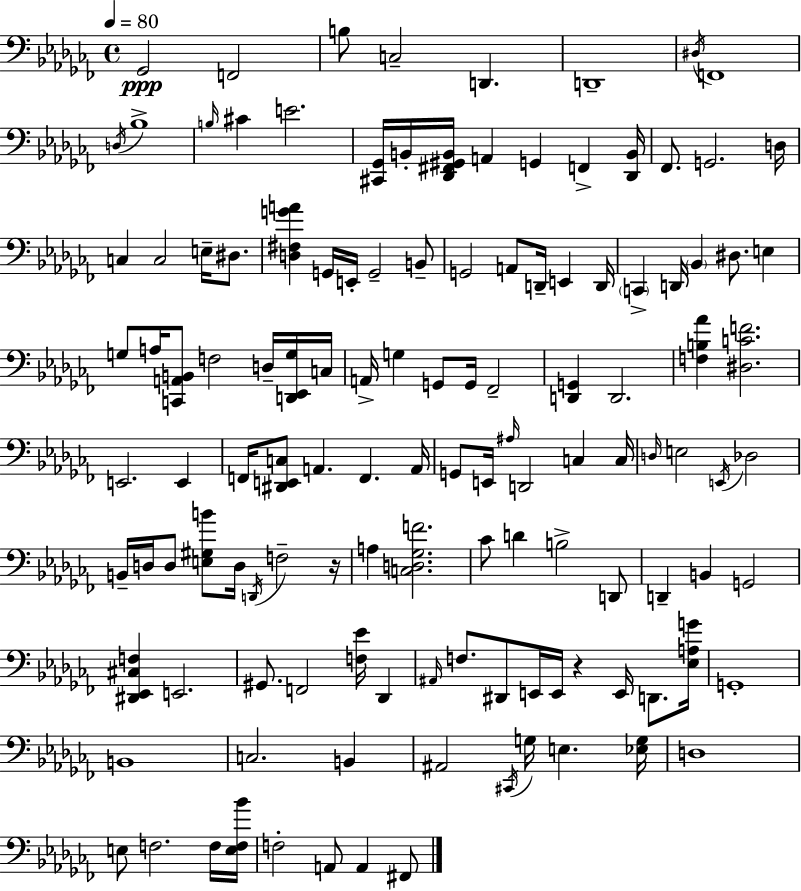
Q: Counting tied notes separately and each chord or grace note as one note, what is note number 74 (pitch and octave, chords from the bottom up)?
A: E2